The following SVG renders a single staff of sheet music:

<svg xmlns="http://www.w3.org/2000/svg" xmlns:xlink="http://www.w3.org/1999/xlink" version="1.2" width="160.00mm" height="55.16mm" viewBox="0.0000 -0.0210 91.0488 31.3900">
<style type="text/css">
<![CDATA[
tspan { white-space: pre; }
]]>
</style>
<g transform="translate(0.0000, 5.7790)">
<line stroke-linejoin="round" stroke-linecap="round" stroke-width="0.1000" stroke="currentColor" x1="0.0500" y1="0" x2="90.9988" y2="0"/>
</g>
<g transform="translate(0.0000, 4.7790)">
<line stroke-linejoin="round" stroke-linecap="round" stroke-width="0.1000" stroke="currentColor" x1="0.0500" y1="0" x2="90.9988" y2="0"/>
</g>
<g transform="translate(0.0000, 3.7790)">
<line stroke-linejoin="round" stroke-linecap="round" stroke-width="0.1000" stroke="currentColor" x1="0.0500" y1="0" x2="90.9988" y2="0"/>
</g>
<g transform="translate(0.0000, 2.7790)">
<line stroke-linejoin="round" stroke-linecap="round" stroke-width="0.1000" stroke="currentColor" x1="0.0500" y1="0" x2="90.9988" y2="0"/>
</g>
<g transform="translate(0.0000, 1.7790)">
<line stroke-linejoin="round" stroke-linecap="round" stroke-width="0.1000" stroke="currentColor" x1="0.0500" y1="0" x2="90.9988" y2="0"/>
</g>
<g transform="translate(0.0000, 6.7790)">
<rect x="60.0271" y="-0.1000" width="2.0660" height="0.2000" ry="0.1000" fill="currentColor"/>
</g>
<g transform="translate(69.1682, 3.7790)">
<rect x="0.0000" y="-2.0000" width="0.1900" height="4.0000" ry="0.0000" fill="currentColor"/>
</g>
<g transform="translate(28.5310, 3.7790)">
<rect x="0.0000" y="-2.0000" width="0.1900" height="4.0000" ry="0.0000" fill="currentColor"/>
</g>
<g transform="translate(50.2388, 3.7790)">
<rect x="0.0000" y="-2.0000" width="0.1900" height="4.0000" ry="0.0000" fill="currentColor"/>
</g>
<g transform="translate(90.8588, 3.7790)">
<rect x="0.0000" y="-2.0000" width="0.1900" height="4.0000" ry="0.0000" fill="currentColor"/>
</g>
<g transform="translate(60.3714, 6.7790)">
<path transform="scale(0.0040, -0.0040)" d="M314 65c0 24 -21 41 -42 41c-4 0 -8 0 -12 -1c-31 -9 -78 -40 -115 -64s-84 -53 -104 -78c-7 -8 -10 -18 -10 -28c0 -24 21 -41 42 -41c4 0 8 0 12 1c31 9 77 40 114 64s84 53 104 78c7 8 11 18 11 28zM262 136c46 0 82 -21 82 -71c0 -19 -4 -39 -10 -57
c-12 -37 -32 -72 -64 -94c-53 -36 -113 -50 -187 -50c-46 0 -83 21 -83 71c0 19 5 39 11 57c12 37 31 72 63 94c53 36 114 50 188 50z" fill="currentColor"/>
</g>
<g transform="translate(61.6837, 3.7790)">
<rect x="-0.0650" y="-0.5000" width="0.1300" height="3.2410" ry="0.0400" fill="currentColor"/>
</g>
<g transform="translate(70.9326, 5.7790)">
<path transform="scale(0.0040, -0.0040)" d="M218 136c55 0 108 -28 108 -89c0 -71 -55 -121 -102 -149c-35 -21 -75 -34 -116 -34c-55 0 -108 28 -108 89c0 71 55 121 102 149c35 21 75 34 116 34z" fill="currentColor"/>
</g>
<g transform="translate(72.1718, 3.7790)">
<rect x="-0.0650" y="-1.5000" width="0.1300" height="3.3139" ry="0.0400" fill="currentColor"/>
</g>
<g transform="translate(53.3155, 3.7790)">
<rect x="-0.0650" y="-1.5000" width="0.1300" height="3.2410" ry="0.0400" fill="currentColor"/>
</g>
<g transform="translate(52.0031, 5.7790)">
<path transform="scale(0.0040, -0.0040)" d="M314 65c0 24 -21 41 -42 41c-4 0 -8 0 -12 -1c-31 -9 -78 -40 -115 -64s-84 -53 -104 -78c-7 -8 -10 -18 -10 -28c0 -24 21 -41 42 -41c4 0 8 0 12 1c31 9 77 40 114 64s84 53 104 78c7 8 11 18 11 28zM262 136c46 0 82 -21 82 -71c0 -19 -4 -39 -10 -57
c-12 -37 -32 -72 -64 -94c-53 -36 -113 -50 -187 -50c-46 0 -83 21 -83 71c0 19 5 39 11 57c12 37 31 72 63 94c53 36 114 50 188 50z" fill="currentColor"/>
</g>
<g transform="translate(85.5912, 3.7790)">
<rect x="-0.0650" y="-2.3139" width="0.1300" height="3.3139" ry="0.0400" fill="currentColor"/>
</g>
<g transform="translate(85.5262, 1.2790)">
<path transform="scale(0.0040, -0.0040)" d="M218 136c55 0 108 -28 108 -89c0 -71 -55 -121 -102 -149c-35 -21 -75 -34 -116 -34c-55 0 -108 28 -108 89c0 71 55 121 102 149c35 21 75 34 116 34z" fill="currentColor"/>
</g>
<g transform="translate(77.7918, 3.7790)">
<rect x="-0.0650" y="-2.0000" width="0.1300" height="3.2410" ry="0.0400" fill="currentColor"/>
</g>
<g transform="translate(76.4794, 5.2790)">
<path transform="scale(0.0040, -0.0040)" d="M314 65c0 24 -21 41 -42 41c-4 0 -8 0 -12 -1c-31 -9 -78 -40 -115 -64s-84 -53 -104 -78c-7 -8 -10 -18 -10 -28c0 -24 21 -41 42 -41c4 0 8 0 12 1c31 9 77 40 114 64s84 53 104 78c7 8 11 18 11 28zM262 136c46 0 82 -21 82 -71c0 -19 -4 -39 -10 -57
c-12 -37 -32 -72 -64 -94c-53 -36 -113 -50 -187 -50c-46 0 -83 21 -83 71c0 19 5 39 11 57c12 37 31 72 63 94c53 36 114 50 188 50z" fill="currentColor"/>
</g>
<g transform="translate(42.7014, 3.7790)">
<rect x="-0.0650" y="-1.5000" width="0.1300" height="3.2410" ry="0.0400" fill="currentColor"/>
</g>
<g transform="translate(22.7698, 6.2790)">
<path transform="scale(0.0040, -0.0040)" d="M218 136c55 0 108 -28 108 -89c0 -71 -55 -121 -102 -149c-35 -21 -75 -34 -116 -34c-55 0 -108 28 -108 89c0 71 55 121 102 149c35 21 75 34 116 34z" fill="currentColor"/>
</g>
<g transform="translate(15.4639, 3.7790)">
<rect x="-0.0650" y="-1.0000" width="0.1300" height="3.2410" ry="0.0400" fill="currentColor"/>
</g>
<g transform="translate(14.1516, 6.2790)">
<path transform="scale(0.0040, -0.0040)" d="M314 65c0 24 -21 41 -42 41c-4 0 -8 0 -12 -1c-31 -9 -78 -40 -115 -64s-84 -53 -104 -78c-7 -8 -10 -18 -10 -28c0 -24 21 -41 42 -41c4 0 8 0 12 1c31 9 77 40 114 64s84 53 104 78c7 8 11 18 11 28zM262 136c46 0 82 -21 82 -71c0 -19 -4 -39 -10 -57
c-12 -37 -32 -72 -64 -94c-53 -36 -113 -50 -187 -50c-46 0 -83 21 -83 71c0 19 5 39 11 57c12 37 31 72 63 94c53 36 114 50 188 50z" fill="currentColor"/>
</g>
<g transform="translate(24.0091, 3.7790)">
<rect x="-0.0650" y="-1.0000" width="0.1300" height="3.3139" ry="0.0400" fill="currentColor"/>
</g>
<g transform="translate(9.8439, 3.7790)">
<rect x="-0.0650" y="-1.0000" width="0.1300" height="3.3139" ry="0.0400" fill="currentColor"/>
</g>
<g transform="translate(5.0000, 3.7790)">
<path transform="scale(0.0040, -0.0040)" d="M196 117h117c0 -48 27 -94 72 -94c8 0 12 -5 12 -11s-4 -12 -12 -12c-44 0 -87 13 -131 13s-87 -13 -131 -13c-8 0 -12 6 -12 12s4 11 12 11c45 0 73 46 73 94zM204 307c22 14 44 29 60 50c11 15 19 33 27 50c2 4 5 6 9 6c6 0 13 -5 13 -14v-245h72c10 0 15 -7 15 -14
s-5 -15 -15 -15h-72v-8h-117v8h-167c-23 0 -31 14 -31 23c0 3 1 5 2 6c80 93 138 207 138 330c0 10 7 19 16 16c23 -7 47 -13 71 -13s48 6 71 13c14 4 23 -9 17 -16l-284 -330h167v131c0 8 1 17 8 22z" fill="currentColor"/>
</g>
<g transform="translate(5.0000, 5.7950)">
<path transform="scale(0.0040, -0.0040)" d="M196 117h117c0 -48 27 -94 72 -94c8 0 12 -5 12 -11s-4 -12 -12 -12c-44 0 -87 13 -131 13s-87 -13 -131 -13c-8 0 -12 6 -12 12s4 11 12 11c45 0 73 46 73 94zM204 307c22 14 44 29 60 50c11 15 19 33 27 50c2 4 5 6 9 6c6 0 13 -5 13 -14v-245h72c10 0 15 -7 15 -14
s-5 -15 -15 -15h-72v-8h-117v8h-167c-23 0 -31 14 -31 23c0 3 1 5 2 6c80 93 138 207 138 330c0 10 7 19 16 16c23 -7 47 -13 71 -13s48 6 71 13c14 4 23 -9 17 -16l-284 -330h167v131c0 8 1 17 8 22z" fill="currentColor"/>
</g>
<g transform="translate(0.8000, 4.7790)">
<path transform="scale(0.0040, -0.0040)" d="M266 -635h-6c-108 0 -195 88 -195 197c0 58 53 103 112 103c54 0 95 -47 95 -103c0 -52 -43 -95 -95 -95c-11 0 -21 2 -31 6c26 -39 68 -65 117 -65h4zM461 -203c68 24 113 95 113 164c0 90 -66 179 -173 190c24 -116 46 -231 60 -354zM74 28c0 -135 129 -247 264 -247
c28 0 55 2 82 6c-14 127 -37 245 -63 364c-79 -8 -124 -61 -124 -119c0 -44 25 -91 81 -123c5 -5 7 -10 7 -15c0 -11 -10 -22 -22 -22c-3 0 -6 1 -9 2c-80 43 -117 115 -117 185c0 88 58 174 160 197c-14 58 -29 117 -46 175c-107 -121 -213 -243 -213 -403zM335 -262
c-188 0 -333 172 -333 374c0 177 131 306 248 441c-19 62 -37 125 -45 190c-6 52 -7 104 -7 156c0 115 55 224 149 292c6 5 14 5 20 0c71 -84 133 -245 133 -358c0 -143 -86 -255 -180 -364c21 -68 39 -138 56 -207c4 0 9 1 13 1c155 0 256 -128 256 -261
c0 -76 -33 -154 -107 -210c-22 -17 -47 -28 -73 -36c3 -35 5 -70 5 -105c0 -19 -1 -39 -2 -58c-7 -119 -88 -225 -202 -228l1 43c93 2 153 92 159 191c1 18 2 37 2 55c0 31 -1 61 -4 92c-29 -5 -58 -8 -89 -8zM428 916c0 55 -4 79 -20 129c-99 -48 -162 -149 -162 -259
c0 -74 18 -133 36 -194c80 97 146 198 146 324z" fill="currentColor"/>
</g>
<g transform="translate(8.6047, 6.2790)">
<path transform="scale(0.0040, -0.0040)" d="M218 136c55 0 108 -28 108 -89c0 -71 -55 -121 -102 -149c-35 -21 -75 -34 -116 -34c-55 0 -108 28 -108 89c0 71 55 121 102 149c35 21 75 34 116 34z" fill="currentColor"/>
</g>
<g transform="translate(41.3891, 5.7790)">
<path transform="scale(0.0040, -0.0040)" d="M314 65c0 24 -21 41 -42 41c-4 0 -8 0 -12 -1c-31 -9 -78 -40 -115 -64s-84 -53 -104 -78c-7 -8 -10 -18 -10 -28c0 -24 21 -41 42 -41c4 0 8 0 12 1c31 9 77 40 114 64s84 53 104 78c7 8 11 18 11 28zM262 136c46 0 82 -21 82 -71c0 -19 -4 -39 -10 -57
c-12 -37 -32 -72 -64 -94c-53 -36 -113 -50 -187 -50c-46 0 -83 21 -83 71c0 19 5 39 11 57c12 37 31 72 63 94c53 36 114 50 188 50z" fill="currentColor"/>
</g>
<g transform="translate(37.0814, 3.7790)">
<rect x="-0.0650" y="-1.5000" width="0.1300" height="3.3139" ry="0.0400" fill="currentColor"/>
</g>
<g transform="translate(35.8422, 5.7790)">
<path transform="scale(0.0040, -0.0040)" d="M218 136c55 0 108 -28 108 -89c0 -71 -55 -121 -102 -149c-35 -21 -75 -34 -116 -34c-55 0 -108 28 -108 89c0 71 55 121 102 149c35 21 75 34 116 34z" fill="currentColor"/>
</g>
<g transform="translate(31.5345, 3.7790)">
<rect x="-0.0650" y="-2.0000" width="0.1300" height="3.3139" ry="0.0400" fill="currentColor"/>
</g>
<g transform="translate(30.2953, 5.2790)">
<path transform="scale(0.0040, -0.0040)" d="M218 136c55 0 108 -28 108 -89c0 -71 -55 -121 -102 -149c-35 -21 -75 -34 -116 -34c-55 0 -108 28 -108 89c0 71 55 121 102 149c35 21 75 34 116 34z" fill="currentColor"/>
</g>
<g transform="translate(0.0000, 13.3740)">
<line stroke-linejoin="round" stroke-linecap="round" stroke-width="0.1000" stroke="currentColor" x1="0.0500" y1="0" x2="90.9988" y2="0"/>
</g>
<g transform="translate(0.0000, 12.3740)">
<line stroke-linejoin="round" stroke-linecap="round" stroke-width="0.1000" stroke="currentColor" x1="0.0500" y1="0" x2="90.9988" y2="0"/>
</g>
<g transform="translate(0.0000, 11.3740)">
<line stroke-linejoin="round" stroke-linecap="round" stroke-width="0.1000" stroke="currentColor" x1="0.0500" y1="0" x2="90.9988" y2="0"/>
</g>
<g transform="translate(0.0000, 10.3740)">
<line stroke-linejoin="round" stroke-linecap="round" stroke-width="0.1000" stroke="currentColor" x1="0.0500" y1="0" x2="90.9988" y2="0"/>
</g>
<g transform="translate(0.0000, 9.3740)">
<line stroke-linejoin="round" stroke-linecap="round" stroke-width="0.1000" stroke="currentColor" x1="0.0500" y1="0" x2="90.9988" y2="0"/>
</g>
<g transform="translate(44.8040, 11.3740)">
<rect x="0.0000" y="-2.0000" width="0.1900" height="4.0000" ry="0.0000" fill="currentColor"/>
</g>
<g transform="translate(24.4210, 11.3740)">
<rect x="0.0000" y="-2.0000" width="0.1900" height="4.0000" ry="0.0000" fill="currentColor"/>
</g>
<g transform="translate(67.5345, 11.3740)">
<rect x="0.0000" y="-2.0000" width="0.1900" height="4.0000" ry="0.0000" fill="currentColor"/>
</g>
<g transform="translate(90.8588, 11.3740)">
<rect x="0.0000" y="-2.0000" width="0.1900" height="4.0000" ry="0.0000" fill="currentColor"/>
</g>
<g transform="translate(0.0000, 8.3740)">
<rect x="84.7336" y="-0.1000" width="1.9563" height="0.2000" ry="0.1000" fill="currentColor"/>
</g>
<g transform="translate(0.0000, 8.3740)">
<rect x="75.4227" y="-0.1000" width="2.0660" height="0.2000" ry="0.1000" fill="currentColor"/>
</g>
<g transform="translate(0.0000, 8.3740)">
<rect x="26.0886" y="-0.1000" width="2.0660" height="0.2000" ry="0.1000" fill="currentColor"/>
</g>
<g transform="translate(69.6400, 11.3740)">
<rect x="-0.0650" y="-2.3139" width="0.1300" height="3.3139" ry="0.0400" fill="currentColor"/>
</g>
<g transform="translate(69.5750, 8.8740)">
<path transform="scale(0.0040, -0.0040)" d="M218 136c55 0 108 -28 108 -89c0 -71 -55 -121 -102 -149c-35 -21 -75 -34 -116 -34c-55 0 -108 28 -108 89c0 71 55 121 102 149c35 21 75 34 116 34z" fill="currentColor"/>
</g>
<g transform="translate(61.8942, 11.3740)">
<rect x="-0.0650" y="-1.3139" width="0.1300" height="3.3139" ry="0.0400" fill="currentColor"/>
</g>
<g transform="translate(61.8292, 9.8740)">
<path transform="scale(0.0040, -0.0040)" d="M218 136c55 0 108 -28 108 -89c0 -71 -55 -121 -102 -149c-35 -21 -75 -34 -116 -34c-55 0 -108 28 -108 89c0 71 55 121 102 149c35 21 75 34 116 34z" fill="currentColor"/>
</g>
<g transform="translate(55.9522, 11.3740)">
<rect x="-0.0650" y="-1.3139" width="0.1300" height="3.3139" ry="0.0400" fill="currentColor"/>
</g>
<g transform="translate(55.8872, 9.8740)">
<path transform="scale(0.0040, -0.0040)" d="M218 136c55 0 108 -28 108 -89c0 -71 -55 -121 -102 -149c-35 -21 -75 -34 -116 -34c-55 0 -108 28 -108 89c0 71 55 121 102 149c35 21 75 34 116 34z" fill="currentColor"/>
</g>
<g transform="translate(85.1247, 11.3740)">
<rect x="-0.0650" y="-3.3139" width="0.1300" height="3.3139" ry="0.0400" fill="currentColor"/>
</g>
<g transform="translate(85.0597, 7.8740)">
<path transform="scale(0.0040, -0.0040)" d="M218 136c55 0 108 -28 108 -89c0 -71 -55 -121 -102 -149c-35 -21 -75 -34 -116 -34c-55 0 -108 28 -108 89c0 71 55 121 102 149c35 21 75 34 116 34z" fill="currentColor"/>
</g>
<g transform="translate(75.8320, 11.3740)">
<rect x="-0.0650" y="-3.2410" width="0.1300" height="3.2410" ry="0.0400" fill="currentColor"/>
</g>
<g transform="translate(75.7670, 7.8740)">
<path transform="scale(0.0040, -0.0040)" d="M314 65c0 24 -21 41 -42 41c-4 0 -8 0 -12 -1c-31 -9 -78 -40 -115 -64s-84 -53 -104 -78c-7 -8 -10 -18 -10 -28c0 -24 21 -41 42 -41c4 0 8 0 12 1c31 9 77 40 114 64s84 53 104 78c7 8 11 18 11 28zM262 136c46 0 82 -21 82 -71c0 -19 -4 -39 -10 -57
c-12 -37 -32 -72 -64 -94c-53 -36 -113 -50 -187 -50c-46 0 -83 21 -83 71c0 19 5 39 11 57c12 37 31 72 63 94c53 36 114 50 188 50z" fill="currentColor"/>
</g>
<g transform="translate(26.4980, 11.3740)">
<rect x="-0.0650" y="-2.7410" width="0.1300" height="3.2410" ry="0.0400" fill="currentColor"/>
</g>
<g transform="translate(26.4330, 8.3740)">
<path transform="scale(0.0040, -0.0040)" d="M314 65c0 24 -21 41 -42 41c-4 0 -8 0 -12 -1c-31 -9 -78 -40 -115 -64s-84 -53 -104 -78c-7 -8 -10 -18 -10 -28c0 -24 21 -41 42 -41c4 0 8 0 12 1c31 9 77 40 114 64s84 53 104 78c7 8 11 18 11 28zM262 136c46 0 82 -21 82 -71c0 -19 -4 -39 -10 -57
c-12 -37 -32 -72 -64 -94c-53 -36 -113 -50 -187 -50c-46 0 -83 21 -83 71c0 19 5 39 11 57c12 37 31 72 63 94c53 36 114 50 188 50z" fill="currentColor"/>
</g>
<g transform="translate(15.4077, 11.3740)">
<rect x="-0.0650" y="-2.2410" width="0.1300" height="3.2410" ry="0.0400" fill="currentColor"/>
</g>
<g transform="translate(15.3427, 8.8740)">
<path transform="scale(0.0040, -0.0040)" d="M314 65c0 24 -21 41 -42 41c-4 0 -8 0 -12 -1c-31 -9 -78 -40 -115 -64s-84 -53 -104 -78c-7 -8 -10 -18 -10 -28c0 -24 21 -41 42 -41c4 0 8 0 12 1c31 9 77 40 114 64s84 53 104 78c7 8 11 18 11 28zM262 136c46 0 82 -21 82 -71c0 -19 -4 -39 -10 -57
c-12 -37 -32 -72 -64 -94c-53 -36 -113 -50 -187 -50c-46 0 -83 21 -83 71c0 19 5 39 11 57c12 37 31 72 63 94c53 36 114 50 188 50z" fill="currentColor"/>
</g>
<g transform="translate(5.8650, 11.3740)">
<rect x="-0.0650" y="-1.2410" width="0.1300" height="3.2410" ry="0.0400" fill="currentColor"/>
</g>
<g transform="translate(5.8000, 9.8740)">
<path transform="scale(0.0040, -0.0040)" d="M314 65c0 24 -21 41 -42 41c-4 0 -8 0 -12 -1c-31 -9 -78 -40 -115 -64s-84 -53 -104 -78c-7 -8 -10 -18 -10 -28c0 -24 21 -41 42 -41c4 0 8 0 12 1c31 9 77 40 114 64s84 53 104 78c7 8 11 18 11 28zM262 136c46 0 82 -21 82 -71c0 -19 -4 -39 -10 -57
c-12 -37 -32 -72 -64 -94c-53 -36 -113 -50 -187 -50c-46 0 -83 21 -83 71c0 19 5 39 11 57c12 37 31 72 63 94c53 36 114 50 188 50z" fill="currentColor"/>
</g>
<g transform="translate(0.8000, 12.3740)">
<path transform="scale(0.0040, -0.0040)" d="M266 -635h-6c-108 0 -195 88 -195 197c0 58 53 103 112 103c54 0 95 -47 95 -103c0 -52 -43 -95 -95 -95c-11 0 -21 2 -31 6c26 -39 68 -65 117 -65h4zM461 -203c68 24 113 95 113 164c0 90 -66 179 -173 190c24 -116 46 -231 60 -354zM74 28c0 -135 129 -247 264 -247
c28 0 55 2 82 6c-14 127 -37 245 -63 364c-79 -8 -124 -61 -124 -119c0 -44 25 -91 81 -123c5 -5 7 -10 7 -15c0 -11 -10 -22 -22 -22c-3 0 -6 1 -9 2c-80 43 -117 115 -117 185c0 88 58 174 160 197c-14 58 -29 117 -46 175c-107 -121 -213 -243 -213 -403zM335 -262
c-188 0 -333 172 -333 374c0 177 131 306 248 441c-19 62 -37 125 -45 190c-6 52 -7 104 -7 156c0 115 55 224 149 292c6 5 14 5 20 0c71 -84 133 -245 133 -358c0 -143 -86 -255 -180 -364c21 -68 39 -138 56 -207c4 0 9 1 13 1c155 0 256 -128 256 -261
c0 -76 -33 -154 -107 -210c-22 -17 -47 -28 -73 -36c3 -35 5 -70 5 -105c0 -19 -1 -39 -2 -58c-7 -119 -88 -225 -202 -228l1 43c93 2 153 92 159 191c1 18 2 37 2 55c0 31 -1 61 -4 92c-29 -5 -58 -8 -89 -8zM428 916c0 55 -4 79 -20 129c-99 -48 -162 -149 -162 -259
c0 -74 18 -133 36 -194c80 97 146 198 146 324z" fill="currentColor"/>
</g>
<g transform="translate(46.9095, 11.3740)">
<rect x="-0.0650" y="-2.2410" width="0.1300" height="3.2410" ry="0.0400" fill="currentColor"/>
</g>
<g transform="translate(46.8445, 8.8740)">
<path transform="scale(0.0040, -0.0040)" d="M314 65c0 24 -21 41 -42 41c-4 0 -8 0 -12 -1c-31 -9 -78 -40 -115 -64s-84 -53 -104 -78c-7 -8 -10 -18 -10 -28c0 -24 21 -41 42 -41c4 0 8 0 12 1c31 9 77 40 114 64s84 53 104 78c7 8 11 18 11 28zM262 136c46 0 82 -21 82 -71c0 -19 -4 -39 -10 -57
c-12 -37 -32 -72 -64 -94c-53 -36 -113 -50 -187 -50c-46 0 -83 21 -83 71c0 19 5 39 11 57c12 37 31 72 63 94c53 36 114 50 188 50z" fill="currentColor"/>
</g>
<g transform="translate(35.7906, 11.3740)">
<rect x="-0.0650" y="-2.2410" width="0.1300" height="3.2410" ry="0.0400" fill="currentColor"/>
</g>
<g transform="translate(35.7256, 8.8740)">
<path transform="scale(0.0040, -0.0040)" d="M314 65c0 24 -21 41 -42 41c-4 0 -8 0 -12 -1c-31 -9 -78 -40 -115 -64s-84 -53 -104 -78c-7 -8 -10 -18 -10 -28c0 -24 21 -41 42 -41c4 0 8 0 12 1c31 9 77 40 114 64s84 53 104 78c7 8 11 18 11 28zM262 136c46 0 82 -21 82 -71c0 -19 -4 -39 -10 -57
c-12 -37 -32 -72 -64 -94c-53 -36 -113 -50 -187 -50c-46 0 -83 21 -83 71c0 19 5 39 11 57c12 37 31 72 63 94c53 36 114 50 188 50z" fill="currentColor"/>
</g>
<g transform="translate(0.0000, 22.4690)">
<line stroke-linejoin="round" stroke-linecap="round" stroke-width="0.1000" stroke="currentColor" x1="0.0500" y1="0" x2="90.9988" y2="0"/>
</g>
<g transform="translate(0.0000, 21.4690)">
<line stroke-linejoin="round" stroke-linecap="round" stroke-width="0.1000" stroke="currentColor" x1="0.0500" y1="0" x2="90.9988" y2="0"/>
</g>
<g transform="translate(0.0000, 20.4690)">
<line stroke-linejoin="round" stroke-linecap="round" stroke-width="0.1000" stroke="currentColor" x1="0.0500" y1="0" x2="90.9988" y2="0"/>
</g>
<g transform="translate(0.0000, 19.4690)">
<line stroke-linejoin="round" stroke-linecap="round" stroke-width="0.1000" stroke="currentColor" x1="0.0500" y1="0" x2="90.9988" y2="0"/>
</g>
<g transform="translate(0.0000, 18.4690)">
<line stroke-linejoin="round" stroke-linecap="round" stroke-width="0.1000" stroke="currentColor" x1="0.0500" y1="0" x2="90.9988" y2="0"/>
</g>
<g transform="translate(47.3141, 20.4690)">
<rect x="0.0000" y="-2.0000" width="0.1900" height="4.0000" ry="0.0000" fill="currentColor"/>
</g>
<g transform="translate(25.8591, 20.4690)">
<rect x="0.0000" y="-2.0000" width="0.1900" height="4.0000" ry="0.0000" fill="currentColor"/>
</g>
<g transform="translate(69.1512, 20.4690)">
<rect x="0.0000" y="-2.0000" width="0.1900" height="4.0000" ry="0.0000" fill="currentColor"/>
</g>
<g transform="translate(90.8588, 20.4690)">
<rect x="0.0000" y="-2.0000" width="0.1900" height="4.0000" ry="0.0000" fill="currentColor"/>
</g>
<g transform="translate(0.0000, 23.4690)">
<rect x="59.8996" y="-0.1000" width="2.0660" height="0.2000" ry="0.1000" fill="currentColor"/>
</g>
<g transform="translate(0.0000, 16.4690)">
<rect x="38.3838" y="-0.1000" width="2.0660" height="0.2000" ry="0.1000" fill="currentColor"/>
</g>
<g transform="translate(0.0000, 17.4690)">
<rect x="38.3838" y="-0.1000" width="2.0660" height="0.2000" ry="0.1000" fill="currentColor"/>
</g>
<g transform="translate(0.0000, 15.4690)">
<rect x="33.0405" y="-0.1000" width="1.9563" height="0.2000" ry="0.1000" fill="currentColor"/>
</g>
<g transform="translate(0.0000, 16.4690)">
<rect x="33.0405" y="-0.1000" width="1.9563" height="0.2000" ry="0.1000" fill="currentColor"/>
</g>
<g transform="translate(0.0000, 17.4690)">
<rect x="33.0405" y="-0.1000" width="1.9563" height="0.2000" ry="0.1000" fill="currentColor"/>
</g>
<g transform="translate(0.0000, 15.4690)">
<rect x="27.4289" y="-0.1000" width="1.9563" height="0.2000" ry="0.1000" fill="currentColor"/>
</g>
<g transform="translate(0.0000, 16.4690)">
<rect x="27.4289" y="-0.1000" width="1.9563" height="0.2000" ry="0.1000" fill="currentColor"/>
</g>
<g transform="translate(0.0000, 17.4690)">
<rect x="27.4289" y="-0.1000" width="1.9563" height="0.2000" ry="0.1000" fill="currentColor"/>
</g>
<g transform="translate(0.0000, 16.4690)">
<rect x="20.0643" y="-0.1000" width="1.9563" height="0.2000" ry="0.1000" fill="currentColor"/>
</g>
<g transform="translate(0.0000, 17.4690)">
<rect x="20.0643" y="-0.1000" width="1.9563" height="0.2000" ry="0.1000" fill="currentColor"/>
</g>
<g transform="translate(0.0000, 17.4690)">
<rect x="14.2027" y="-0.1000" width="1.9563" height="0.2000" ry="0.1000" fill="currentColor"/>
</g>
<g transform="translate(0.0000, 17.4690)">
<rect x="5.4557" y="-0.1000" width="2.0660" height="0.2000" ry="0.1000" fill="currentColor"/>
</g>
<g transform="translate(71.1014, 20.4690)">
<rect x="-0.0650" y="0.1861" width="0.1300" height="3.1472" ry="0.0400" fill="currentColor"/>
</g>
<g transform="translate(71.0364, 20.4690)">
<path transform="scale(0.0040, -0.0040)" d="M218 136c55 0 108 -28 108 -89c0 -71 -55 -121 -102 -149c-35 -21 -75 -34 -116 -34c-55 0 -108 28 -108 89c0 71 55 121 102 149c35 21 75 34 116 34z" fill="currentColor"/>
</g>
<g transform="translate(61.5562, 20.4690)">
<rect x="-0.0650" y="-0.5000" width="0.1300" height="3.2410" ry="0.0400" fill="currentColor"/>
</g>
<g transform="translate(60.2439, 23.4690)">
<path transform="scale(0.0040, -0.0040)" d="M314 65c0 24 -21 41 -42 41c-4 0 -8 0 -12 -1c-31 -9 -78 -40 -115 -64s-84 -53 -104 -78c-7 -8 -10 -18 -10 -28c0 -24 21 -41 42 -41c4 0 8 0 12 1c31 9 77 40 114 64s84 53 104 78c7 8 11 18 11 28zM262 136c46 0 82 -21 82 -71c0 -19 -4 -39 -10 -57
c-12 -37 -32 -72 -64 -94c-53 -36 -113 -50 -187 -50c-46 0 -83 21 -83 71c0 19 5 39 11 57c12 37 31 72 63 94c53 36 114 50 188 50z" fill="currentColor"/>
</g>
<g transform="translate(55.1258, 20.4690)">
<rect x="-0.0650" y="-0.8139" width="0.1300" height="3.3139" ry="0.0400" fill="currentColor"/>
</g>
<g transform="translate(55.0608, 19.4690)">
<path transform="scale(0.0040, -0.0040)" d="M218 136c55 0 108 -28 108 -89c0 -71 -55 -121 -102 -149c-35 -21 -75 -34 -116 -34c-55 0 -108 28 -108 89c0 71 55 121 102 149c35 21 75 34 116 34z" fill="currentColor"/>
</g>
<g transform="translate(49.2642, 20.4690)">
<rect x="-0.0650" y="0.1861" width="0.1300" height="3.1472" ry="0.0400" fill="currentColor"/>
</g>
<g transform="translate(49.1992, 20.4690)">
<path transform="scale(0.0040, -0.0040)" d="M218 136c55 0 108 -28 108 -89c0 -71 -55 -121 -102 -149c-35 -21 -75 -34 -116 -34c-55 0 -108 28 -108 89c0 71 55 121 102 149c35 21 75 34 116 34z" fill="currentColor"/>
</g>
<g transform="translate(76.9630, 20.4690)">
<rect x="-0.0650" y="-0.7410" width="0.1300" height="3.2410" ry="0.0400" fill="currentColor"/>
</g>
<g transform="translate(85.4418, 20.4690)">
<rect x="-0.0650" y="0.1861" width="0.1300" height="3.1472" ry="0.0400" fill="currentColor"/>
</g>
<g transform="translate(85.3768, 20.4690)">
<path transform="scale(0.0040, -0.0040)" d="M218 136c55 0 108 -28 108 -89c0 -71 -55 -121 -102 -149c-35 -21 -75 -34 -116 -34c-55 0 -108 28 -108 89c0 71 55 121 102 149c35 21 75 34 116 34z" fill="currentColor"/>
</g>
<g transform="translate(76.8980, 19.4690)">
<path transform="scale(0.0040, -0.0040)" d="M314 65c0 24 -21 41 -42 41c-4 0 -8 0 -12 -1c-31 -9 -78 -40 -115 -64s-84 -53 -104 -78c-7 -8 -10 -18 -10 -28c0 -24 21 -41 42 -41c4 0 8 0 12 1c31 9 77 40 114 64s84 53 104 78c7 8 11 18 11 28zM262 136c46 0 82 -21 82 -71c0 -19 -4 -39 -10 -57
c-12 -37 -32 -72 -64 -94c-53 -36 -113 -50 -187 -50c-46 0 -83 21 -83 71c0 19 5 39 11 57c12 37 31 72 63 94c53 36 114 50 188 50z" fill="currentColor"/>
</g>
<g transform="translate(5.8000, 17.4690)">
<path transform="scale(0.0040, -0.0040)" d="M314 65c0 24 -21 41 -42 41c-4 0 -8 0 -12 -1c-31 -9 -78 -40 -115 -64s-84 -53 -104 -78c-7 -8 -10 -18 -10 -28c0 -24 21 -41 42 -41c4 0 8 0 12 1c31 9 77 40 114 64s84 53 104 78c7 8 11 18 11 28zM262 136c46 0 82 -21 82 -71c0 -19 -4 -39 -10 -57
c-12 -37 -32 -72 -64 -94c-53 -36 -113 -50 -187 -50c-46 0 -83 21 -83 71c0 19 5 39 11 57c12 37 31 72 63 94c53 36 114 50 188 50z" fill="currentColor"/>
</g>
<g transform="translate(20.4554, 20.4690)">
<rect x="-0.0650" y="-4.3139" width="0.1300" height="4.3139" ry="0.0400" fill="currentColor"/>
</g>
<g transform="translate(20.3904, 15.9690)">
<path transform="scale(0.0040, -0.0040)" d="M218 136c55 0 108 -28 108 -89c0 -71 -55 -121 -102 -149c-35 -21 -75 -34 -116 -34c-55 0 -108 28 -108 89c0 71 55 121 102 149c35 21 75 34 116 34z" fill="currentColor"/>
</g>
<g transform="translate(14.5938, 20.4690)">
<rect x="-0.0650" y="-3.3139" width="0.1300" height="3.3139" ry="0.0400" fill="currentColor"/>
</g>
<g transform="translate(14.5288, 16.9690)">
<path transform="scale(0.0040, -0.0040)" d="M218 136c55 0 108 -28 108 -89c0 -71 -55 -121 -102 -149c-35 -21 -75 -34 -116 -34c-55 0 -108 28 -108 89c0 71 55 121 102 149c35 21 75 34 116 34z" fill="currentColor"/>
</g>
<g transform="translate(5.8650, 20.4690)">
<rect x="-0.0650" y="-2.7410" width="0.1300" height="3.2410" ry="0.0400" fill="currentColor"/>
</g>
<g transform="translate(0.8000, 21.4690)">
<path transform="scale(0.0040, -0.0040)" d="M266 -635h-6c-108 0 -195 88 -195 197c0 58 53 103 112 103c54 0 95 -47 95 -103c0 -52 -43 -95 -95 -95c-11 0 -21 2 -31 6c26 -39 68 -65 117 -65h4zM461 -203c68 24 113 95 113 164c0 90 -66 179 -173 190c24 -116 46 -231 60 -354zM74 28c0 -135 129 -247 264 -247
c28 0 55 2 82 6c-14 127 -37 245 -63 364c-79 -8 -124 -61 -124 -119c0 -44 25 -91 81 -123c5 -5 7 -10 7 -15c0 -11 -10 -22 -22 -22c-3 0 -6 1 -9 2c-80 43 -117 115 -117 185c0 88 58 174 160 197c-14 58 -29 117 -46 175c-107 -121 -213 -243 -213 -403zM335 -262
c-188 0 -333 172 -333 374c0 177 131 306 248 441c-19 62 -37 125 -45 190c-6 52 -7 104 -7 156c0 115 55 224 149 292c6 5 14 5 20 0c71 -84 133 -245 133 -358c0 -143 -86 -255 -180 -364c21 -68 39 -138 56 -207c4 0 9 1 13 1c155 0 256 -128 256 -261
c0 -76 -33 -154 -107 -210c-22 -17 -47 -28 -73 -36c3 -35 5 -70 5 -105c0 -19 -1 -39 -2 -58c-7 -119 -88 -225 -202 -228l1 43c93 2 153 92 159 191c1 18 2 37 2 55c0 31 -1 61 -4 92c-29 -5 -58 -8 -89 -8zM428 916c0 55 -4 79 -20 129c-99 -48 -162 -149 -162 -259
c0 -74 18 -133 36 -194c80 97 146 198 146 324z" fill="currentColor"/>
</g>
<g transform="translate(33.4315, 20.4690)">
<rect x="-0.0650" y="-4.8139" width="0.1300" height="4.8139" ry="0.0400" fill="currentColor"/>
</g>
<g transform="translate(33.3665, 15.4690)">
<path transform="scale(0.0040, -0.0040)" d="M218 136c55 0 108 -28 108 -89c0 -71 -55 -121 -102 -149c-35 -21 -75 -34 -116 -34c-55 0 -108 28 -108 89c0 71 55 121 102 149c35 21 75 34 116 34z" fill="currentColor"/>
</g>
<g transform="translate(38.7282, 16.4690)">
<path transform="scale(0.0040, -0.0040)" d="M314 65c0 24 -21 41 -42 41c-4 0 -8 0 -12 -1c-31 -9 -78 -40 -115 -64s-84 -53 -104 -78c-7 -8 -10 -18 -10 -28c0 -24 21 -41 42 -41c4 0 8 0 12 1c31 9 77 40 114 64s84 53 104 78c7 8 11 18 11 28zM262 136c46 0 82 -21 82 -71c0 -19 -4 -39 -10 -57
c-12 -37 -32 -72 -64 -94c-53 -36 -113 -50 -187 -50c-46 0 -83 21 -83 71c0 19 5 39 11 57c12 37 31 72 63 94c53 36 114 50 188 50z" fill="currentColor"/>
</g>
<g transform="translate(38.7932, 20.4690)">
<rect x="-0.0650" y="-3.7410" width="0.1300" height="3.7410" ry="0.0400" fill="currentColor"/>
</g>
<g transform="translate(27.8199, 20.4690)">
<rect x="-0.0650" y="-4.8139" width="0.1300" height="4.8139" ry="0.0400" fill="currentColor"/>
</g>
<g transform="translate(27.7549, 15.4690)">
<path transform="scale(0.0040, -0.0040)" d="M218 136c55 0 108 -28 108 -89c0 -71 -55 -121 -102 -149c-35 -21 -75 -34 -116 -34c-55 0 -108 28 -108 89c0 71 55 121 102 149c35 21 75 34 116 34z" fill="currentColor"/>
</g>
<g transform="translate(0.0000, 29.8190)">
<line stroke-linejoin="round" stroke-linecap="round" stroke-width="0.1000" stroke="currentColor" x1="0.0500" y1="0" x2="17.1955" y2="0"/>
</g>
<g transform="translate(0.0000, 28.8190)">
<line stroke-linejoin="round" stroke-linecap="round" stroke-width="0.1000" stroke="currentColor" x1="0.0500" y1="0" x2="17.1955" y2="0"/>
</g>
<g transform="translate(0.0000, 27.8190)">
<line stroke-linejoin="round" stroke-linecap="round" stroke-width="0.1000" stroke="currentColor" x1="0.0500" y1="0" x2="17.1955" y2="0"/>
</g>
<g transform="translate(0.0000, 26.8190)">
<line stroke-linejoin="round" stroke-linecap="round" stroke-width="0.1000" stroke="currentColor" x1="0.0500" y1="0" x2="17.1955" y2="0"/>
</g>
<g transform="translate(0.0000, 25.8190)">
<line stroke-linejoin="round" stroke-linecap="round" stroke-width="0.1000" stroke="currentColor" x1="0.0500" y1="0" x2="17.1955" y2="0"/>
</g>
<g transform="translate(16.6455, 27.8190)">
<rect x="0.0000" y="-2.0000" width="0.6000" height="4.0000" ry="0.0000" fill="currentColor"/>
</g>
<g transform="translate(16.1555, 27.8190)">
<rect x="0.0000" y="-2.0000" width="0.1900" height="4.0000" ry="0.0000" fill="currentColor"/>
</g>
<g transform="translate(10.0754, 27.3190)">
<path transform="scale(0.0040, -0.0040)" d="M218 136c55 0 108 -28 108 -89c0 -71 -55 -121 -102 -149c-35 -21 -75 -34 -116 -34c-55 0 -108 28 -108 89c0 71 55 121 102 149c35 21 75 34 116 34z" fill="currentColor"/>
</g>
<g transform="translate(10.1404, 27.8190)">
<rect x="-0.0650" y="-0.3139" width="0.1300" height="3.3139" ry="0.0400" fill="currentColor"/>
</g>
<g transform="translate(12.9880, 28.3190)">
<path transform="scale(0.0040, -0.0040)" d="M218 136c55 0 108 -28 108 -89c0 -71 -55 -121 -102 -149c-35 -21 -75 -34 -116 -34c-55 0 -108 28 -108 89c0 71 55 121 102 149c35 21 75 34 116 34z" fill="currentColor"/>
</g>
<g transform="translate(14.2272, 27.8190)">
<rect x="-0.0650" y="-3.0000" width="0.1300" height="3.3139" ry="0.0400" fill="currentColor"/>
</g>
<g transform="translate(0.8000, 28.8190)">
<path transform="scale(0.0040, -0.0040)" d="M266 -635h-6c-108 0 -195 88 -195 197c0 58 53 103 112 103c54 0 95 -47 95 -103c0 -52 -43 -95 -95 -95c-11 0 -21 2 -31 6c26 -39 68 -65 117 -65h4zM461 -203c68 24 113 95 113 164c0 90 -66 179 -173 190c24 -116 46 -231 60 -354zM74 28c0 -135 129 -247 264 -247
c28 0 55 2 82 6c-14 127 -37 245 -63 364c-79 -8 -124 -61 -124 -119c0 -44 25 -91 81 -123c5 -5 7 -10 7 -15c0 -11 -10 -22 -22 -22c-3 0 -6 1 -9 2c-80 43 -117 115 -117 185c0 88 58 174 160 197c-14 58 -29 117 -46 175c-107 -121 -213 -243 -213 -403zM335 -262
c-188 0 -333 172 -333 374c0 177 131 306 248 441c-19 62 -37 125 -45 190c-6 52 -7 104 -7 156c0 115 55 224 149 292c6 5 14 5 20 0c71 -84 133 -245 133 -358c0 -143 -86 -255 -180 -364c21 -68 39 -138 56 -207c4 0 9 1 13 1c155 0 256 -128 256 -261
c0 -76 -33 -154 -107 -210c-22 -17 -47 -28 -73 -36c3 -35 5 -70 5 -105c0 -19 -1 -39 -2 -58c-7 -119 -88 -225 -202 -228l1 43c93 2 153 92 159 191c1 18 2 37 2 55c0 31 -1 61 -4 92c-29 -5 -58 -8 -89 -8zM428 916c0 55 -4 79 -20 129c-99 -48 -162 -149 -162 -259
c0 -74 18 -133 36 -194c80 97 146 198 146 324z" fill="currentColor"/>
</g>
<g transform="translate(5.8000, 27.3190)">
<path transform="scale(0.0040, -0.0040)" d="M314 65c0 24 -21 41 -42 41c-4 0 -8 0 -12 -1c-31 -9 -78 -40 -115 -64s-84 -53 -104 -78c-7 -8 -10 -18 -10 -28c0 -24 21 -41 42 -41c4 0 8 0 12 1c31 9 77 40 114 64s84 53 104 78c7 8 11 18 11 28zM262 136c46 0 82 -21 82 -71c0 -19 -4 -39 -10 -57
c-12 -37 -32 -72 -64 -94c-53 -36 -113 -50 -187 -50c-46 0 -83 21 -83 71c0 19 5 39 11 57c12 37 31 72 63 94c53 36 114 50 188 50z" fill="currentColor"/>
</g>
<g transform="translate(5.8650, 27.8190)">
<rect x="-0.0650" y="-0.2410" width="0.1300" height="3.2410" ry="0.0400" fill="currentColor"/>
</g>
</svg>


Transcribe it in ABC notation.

X:1
T:
M:4/4
L:1/8
K:C
D2 D4 D2 | F2 E2 E4 | E4 C4 | E2 F4 g2 |
e4 g4 | a4 g4 | g4 e2 e2 | g2 b4 b2 |
a4 b2 d'2 | e'2 e'2 c'4 | B2 d2 C4 | B2 d4 B2 |
c4 c2 A2 |]